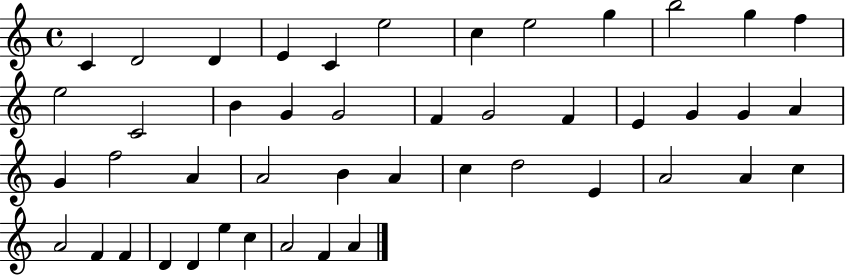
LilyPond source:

{
  \clef treble
  \time 4/4
  \defaultTimeSignature
  \key c \major
  c'4 d'2 d'4 | e'4 c'4 e''2 | c''4 e''2 g''4 | b''2 g''4 f''4 | \break e''2 c'2 | b'4 g'4 g'2 | f'4 g'2 f'4 | e'4 g'4 g'4 a'4 | \break g'4 f''2 a'4 | a'2 b'4 a'4 | c''4 d''2 e'4 | a'2 a'4 c''4 | \break a'2 f'4 f'4 | d'4 d'4 e''4 c''4 | a'2 f'4 a'4 | \bar "|."
}